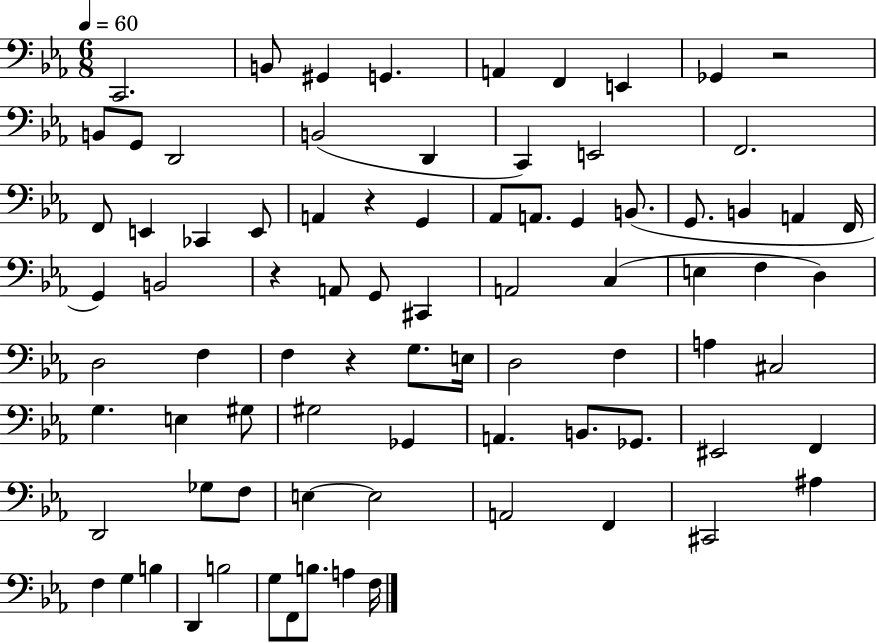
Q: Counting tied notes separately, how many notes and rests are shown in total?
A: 82